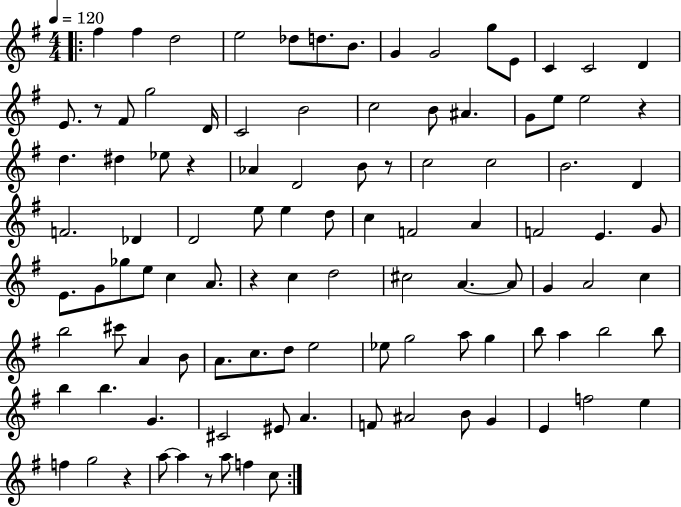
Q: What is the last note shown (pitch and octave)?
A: C5